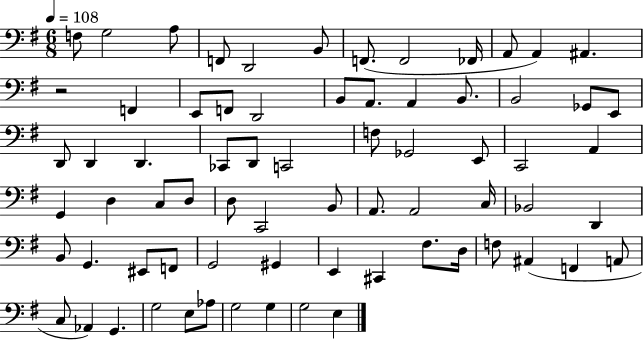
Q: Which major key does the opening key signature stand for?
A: G major